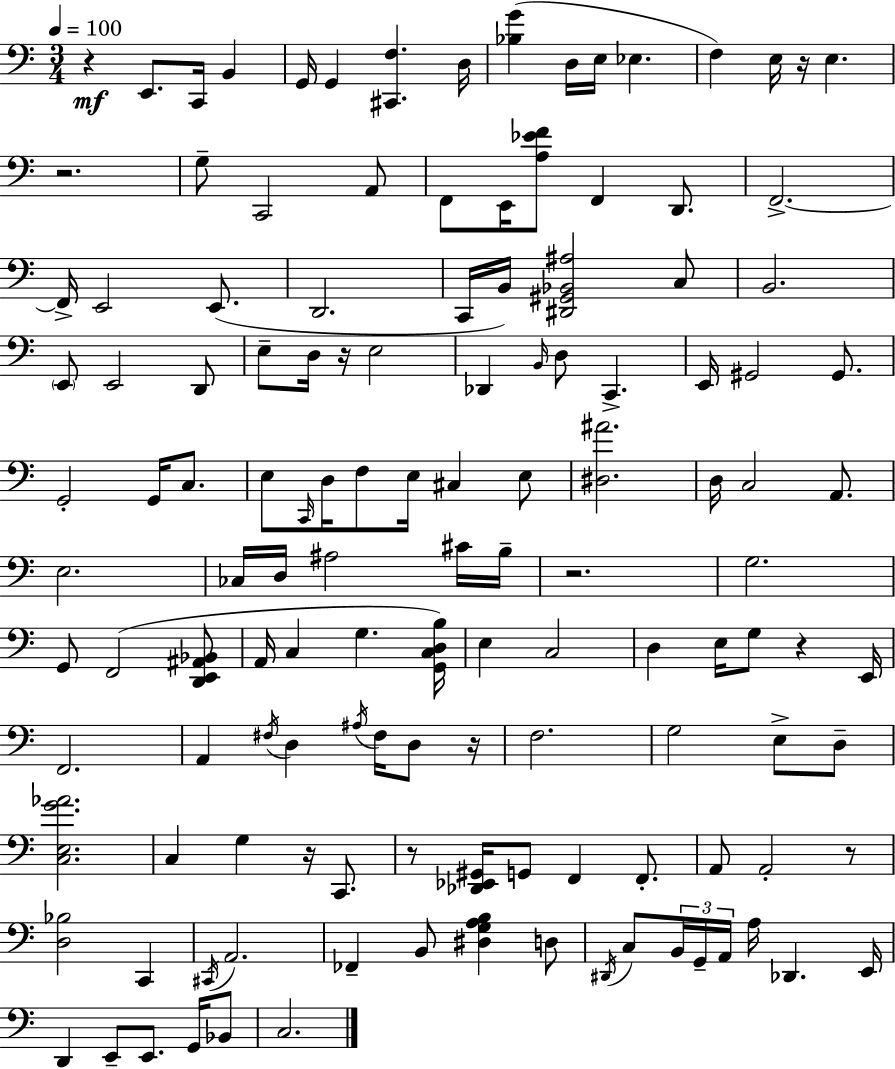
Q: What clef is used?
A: bass